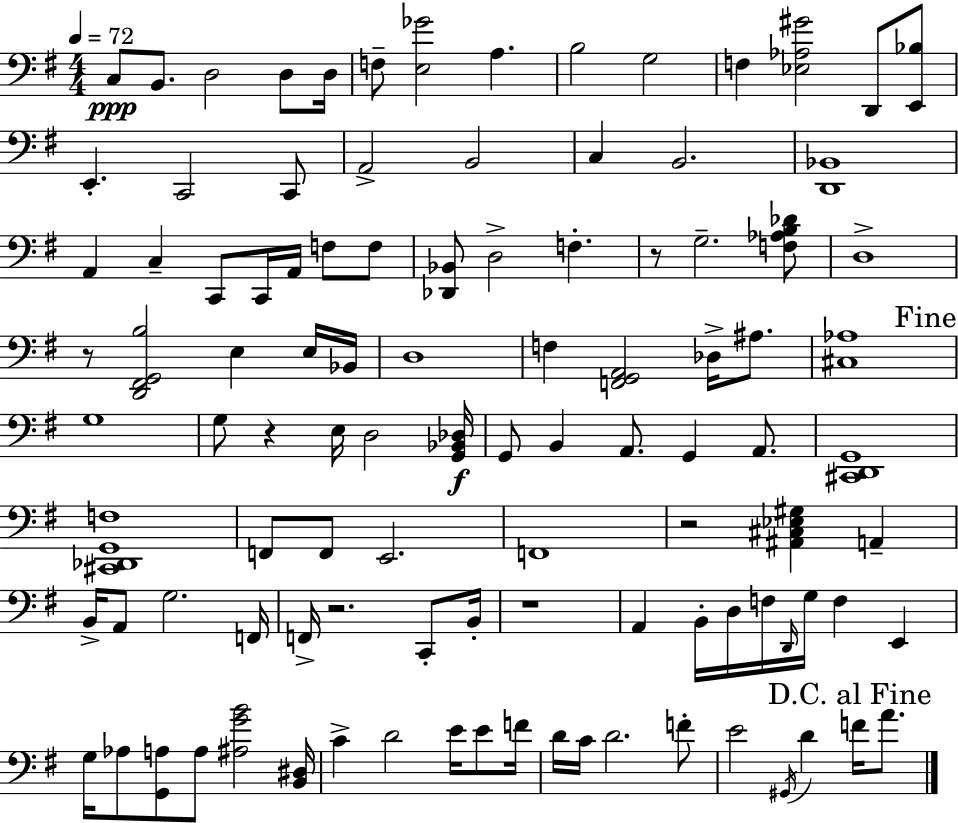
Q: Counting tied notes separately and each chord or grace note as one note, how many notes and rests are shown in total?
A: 104